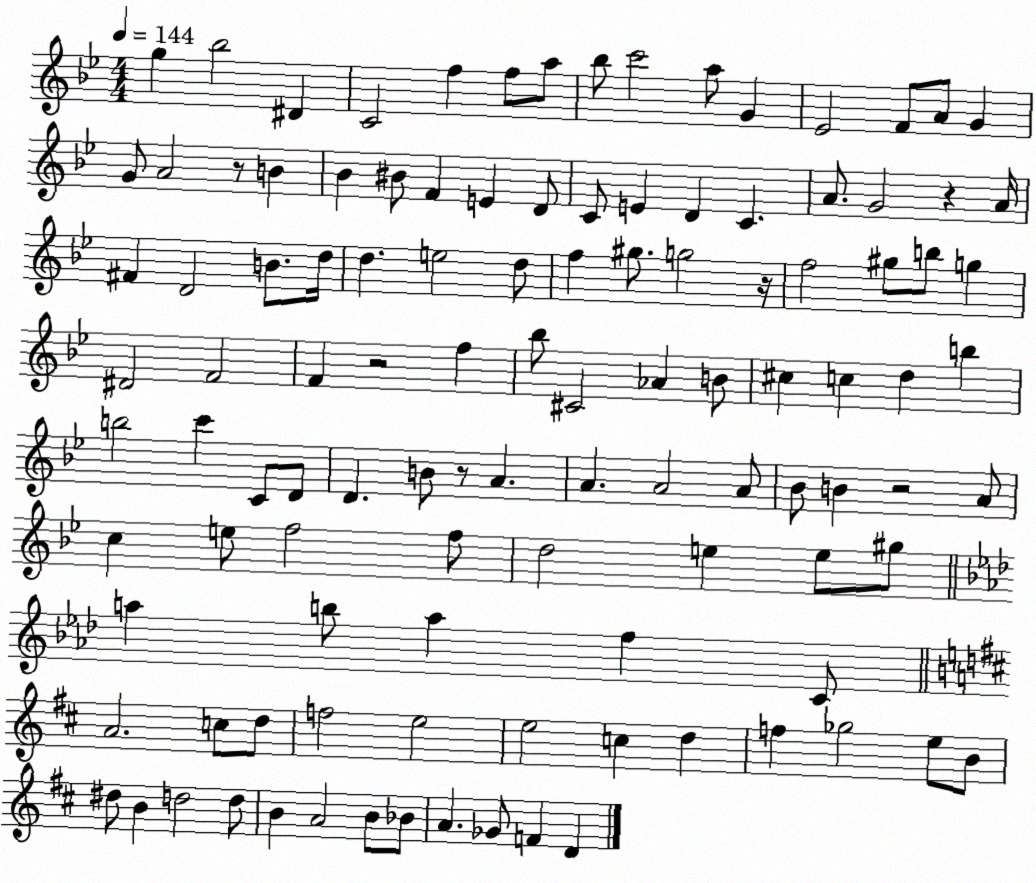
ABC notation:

X:1
T:
M:4/4
L:1/8
Q:1/4=144
K:Bb
g2 b4 ^D2 | C4 f2 f a | b c'4 a G2 | E4 F A G2 |
G A4 z =B2 | B2 ^B F2 =E2 D | C =E2 D2 C3 | A3/2 G4 z2 A/2 |
^F2 D4 =B3/2 d/2 | d3 =e4 d | f2 ^g3/2 =g4 z/2 | f4 ^g =b =g2 |
^D4 F4 | F2 z4 f2 | b ^C4 _A2 =B | ^c2 =c2 d2 =b2 |
=b4 c'2 C D | D3 =B z A3 | A3 A4 A | B =B2 z4 A |
c2 =e f4 f | d4 =e2 =e ^g ||
K:Ab
=a2 =b =a2 f2 C ||
K:D
A6 =c d | =f4 e4 | e4 =c2 d2 | =f2 _g4 e B |
^d B2 =d4 =d | B2 A4 B _B | A3 _G =F2 D2 |]